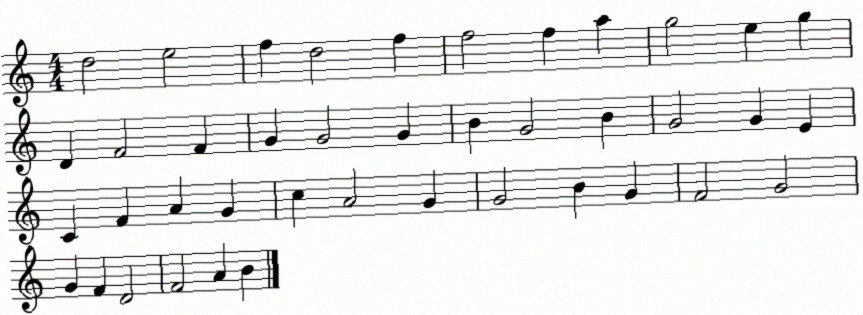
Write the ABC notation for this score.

X:1
T:
M:4/4
L:1/8
K:C
d4 e4 | f2 d4 f2 | f4 f2 a2 | g4 e2 g2 |
D2 F4 F2 | G2 G4 G2 | B2 G4 B2 | G4 G2 E2 |
C2 F2 A2 G2 | c2 A4 G2 | G4 B2 G2 | F4 G4 |
G2 F2 D4 | F4 A2 B2 |]